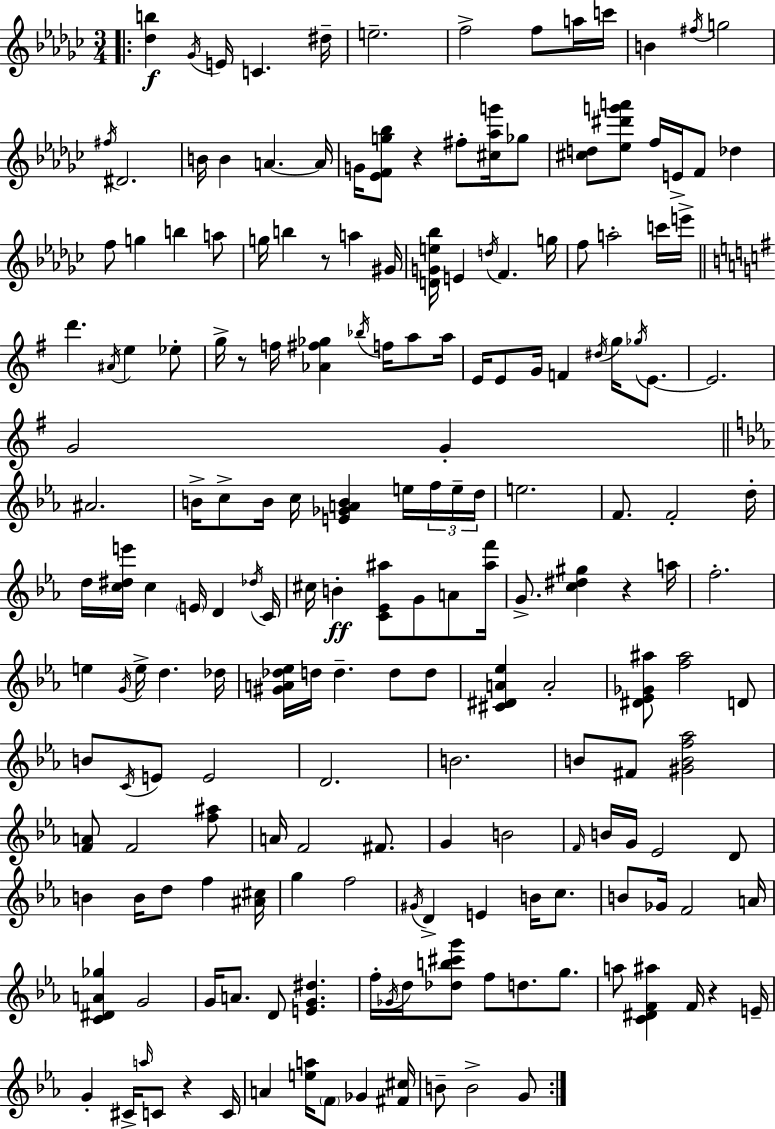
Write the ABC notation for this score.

X:1
T:
M:3/4
L:1/8
K:Ebm
|: !f![d=b]2 {/G/2} =E/2 =C3 !tenuto!^d/2 | !tenuto!=e6 | !accent!f4 f =a/2 =c'/2 | =B2 {/^f/2} =g4 |
{/^f/2} ^D6 | =B/2 =B2 =A3- =A/2 | =G/2 [EF=gb] z2 .^f [^ca=g']/2 _g | [^c=d] [e^d'=g'=a'] f/2 !accent!=E/2 F _d2 |
f =g2 =b2 =a | =g/2 =b2 z =a2 ^G/2 | [=D=G=eb]/2 =E2 {/=d/2} F3 =g/2 | f .=a4 =c'/2 !accent!=e'/2 ||
K:Em
d'3 {/^A/2} e2 ._e | !accent!g/2 z =f/2 [_A^f_g]2 {/_b/2} =f/2 =a =a/2 | E/2 E G/2 =F2 {/^d/2} g/2 {/_g/2} E3/2- | E6 |
G4 .G2 ||
K:Eb
^A6 | !accent!=B/2 !accent!c =B/2 c/2 [=E_G=A=B]2 =e/2 (3f/2 !tenuto!=e/2 d/2 | =e6 | F3/2 .F4 .d/2 |
d/2 [c^d=e']/2 c2 =E/2 =D2 {/_d/2} C/2 | ^c/2 !ff!.=B2 [=CE^a] G =A [^af']/2 | !accent!G3/2 [c^d^g]2 z2 =a/2 | .f6 |
=e2 {/G/2} !accent!=e/2 d3 _d/2 | [^G=A_de]/2 =d/2 !tenuto!=d3 =d =d | [^C^D=Ae]2 .=A4 | [^DE_G^a] [f^a]4 =D |
=B {/C/2} =E =E4 | D6 | =B6 | =B ^F [^G=B=fa]4 |
[F=A] F4 [f^a] | =A/2 F4 ^F3/2 | G2 =B4 | {F/2} =B/2 G/2 E4 D |
=B2 =B/2 d f2 [^A^c]/2 | g2 f4 | {/^G/2} !accent!D2 =E2 =B/2 c3/2 | =B _G/2 F4 =A/2 |
[C^D=A_g]2 =G4 | G/2 =A3/2 D [=EG^d]3 | .f/2 {/_G/2} d/2 [_d=b^c'=g'] f =d3/2 =g3/2 | =a [C^DF^a]2 F/2 z2 !tenuto!=E/2 |
.G2 !accent!^C/2 {=a/2} =C z2 =C/2 | =A2 [=e=a]/2 F _G2 [^F^c]/2 | !tenuto!=B !accent!=B4 G :|